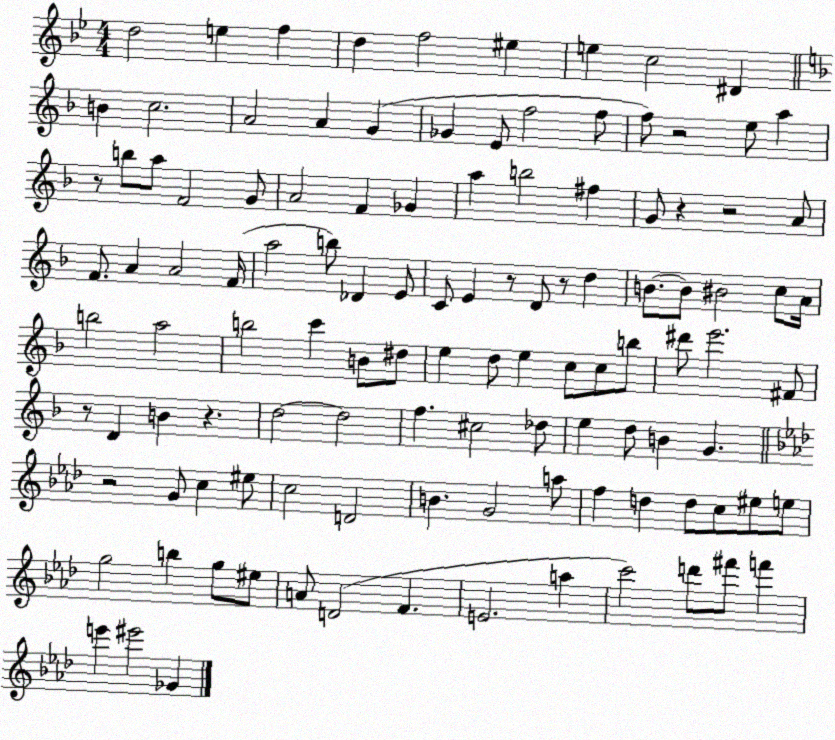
X:1
T:
M:4/4
L:1/8
K:Bb
d4 =e2 f2 | d2 f4 ^e2 | =e2 c4 ^D2 ||
K:Dm
=B2 c6 | A4 A2 (G2 | _G2 E f4 f | f) z4 e a2 |
z =b a F4 G | A4 F2 _G2 | a2 =b4 ^f2 | G z2 z4 A |
F3/2 A2 A4 (F/2 | a4 =b) _D2 E | C E2 z D z d2 | =B3/2- =B ^B4 c A/2 |
=b4 a4 | =b4 c'2 =B ^d | e2 d e2 c c =b | ^d' e'6 ^F |
z D2 =B2 z3 | d4- d4 | f3 ^c4 _d | e2 d =B2 G3 ||
K:Ab
z4 G c2 ^e | c4 =D4 | =B3 G4 =a | f2 =d2 =d c ^e =e |
g4 =b2 g ^e | =A (=D4 F3 | =E6 =a2 | c'4) =d' ^f' =f'2 |
=e'2 ^e'4 _G2 |]